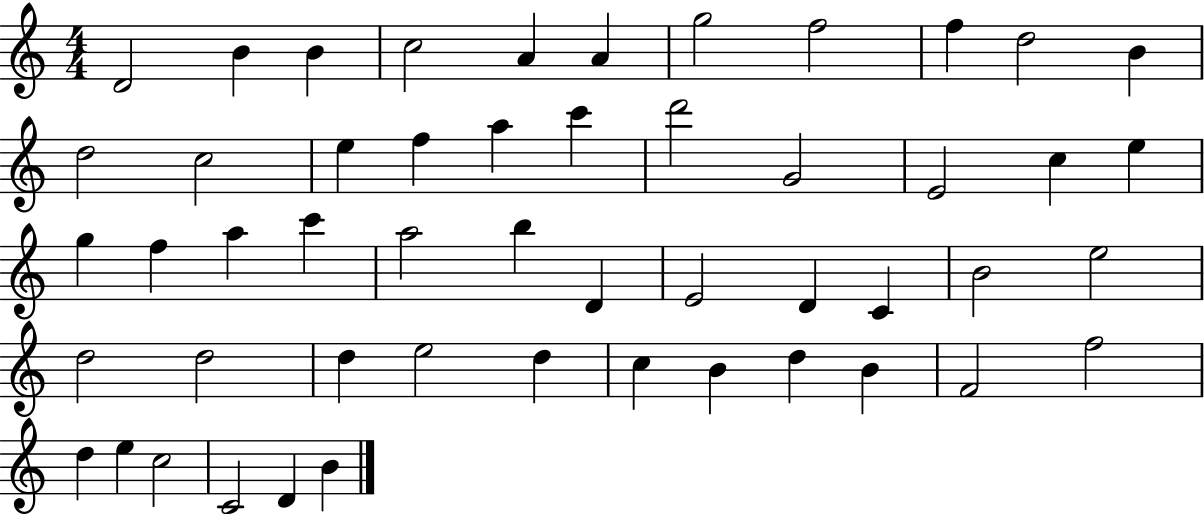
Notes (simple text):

D4/h B4/q B4/q C5/h A4/q A4/q G5/h F5/h F5/q D5/h B4/q D5/h C5/h E5/q F5/q A5/q C6/q D6/h G4/h E4/h C5/q E5/q G5/q F5/q A5/q C6/q A5/h B5/q D4/q E4/h D4/q C4/q B4/h E5/h D5/h D5/h D5/q E5/h D5/q C5/q B4/q D5/q B4/q F4/h F5/h D5/q E5/q C5/h C4/h D4/q B4/q